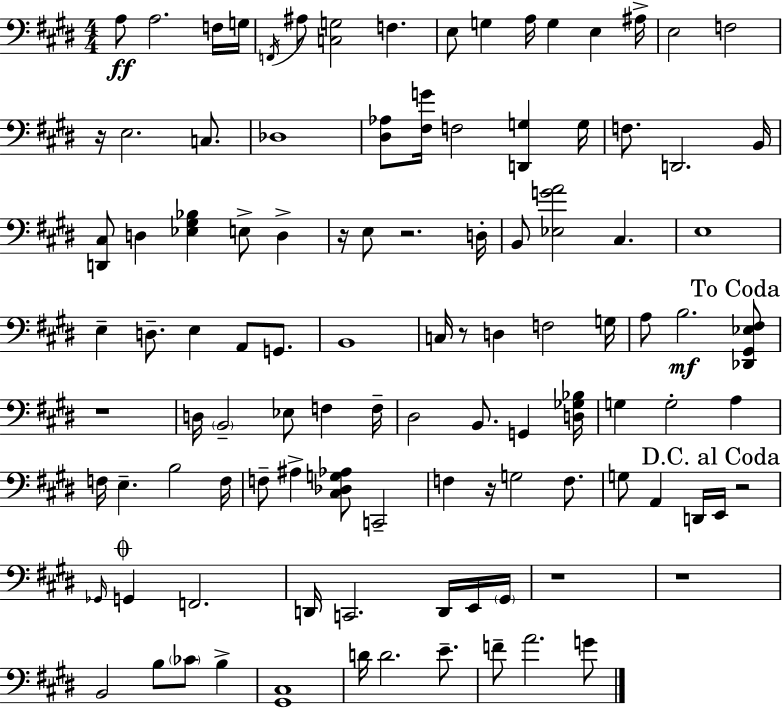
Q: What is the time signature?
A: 4/4